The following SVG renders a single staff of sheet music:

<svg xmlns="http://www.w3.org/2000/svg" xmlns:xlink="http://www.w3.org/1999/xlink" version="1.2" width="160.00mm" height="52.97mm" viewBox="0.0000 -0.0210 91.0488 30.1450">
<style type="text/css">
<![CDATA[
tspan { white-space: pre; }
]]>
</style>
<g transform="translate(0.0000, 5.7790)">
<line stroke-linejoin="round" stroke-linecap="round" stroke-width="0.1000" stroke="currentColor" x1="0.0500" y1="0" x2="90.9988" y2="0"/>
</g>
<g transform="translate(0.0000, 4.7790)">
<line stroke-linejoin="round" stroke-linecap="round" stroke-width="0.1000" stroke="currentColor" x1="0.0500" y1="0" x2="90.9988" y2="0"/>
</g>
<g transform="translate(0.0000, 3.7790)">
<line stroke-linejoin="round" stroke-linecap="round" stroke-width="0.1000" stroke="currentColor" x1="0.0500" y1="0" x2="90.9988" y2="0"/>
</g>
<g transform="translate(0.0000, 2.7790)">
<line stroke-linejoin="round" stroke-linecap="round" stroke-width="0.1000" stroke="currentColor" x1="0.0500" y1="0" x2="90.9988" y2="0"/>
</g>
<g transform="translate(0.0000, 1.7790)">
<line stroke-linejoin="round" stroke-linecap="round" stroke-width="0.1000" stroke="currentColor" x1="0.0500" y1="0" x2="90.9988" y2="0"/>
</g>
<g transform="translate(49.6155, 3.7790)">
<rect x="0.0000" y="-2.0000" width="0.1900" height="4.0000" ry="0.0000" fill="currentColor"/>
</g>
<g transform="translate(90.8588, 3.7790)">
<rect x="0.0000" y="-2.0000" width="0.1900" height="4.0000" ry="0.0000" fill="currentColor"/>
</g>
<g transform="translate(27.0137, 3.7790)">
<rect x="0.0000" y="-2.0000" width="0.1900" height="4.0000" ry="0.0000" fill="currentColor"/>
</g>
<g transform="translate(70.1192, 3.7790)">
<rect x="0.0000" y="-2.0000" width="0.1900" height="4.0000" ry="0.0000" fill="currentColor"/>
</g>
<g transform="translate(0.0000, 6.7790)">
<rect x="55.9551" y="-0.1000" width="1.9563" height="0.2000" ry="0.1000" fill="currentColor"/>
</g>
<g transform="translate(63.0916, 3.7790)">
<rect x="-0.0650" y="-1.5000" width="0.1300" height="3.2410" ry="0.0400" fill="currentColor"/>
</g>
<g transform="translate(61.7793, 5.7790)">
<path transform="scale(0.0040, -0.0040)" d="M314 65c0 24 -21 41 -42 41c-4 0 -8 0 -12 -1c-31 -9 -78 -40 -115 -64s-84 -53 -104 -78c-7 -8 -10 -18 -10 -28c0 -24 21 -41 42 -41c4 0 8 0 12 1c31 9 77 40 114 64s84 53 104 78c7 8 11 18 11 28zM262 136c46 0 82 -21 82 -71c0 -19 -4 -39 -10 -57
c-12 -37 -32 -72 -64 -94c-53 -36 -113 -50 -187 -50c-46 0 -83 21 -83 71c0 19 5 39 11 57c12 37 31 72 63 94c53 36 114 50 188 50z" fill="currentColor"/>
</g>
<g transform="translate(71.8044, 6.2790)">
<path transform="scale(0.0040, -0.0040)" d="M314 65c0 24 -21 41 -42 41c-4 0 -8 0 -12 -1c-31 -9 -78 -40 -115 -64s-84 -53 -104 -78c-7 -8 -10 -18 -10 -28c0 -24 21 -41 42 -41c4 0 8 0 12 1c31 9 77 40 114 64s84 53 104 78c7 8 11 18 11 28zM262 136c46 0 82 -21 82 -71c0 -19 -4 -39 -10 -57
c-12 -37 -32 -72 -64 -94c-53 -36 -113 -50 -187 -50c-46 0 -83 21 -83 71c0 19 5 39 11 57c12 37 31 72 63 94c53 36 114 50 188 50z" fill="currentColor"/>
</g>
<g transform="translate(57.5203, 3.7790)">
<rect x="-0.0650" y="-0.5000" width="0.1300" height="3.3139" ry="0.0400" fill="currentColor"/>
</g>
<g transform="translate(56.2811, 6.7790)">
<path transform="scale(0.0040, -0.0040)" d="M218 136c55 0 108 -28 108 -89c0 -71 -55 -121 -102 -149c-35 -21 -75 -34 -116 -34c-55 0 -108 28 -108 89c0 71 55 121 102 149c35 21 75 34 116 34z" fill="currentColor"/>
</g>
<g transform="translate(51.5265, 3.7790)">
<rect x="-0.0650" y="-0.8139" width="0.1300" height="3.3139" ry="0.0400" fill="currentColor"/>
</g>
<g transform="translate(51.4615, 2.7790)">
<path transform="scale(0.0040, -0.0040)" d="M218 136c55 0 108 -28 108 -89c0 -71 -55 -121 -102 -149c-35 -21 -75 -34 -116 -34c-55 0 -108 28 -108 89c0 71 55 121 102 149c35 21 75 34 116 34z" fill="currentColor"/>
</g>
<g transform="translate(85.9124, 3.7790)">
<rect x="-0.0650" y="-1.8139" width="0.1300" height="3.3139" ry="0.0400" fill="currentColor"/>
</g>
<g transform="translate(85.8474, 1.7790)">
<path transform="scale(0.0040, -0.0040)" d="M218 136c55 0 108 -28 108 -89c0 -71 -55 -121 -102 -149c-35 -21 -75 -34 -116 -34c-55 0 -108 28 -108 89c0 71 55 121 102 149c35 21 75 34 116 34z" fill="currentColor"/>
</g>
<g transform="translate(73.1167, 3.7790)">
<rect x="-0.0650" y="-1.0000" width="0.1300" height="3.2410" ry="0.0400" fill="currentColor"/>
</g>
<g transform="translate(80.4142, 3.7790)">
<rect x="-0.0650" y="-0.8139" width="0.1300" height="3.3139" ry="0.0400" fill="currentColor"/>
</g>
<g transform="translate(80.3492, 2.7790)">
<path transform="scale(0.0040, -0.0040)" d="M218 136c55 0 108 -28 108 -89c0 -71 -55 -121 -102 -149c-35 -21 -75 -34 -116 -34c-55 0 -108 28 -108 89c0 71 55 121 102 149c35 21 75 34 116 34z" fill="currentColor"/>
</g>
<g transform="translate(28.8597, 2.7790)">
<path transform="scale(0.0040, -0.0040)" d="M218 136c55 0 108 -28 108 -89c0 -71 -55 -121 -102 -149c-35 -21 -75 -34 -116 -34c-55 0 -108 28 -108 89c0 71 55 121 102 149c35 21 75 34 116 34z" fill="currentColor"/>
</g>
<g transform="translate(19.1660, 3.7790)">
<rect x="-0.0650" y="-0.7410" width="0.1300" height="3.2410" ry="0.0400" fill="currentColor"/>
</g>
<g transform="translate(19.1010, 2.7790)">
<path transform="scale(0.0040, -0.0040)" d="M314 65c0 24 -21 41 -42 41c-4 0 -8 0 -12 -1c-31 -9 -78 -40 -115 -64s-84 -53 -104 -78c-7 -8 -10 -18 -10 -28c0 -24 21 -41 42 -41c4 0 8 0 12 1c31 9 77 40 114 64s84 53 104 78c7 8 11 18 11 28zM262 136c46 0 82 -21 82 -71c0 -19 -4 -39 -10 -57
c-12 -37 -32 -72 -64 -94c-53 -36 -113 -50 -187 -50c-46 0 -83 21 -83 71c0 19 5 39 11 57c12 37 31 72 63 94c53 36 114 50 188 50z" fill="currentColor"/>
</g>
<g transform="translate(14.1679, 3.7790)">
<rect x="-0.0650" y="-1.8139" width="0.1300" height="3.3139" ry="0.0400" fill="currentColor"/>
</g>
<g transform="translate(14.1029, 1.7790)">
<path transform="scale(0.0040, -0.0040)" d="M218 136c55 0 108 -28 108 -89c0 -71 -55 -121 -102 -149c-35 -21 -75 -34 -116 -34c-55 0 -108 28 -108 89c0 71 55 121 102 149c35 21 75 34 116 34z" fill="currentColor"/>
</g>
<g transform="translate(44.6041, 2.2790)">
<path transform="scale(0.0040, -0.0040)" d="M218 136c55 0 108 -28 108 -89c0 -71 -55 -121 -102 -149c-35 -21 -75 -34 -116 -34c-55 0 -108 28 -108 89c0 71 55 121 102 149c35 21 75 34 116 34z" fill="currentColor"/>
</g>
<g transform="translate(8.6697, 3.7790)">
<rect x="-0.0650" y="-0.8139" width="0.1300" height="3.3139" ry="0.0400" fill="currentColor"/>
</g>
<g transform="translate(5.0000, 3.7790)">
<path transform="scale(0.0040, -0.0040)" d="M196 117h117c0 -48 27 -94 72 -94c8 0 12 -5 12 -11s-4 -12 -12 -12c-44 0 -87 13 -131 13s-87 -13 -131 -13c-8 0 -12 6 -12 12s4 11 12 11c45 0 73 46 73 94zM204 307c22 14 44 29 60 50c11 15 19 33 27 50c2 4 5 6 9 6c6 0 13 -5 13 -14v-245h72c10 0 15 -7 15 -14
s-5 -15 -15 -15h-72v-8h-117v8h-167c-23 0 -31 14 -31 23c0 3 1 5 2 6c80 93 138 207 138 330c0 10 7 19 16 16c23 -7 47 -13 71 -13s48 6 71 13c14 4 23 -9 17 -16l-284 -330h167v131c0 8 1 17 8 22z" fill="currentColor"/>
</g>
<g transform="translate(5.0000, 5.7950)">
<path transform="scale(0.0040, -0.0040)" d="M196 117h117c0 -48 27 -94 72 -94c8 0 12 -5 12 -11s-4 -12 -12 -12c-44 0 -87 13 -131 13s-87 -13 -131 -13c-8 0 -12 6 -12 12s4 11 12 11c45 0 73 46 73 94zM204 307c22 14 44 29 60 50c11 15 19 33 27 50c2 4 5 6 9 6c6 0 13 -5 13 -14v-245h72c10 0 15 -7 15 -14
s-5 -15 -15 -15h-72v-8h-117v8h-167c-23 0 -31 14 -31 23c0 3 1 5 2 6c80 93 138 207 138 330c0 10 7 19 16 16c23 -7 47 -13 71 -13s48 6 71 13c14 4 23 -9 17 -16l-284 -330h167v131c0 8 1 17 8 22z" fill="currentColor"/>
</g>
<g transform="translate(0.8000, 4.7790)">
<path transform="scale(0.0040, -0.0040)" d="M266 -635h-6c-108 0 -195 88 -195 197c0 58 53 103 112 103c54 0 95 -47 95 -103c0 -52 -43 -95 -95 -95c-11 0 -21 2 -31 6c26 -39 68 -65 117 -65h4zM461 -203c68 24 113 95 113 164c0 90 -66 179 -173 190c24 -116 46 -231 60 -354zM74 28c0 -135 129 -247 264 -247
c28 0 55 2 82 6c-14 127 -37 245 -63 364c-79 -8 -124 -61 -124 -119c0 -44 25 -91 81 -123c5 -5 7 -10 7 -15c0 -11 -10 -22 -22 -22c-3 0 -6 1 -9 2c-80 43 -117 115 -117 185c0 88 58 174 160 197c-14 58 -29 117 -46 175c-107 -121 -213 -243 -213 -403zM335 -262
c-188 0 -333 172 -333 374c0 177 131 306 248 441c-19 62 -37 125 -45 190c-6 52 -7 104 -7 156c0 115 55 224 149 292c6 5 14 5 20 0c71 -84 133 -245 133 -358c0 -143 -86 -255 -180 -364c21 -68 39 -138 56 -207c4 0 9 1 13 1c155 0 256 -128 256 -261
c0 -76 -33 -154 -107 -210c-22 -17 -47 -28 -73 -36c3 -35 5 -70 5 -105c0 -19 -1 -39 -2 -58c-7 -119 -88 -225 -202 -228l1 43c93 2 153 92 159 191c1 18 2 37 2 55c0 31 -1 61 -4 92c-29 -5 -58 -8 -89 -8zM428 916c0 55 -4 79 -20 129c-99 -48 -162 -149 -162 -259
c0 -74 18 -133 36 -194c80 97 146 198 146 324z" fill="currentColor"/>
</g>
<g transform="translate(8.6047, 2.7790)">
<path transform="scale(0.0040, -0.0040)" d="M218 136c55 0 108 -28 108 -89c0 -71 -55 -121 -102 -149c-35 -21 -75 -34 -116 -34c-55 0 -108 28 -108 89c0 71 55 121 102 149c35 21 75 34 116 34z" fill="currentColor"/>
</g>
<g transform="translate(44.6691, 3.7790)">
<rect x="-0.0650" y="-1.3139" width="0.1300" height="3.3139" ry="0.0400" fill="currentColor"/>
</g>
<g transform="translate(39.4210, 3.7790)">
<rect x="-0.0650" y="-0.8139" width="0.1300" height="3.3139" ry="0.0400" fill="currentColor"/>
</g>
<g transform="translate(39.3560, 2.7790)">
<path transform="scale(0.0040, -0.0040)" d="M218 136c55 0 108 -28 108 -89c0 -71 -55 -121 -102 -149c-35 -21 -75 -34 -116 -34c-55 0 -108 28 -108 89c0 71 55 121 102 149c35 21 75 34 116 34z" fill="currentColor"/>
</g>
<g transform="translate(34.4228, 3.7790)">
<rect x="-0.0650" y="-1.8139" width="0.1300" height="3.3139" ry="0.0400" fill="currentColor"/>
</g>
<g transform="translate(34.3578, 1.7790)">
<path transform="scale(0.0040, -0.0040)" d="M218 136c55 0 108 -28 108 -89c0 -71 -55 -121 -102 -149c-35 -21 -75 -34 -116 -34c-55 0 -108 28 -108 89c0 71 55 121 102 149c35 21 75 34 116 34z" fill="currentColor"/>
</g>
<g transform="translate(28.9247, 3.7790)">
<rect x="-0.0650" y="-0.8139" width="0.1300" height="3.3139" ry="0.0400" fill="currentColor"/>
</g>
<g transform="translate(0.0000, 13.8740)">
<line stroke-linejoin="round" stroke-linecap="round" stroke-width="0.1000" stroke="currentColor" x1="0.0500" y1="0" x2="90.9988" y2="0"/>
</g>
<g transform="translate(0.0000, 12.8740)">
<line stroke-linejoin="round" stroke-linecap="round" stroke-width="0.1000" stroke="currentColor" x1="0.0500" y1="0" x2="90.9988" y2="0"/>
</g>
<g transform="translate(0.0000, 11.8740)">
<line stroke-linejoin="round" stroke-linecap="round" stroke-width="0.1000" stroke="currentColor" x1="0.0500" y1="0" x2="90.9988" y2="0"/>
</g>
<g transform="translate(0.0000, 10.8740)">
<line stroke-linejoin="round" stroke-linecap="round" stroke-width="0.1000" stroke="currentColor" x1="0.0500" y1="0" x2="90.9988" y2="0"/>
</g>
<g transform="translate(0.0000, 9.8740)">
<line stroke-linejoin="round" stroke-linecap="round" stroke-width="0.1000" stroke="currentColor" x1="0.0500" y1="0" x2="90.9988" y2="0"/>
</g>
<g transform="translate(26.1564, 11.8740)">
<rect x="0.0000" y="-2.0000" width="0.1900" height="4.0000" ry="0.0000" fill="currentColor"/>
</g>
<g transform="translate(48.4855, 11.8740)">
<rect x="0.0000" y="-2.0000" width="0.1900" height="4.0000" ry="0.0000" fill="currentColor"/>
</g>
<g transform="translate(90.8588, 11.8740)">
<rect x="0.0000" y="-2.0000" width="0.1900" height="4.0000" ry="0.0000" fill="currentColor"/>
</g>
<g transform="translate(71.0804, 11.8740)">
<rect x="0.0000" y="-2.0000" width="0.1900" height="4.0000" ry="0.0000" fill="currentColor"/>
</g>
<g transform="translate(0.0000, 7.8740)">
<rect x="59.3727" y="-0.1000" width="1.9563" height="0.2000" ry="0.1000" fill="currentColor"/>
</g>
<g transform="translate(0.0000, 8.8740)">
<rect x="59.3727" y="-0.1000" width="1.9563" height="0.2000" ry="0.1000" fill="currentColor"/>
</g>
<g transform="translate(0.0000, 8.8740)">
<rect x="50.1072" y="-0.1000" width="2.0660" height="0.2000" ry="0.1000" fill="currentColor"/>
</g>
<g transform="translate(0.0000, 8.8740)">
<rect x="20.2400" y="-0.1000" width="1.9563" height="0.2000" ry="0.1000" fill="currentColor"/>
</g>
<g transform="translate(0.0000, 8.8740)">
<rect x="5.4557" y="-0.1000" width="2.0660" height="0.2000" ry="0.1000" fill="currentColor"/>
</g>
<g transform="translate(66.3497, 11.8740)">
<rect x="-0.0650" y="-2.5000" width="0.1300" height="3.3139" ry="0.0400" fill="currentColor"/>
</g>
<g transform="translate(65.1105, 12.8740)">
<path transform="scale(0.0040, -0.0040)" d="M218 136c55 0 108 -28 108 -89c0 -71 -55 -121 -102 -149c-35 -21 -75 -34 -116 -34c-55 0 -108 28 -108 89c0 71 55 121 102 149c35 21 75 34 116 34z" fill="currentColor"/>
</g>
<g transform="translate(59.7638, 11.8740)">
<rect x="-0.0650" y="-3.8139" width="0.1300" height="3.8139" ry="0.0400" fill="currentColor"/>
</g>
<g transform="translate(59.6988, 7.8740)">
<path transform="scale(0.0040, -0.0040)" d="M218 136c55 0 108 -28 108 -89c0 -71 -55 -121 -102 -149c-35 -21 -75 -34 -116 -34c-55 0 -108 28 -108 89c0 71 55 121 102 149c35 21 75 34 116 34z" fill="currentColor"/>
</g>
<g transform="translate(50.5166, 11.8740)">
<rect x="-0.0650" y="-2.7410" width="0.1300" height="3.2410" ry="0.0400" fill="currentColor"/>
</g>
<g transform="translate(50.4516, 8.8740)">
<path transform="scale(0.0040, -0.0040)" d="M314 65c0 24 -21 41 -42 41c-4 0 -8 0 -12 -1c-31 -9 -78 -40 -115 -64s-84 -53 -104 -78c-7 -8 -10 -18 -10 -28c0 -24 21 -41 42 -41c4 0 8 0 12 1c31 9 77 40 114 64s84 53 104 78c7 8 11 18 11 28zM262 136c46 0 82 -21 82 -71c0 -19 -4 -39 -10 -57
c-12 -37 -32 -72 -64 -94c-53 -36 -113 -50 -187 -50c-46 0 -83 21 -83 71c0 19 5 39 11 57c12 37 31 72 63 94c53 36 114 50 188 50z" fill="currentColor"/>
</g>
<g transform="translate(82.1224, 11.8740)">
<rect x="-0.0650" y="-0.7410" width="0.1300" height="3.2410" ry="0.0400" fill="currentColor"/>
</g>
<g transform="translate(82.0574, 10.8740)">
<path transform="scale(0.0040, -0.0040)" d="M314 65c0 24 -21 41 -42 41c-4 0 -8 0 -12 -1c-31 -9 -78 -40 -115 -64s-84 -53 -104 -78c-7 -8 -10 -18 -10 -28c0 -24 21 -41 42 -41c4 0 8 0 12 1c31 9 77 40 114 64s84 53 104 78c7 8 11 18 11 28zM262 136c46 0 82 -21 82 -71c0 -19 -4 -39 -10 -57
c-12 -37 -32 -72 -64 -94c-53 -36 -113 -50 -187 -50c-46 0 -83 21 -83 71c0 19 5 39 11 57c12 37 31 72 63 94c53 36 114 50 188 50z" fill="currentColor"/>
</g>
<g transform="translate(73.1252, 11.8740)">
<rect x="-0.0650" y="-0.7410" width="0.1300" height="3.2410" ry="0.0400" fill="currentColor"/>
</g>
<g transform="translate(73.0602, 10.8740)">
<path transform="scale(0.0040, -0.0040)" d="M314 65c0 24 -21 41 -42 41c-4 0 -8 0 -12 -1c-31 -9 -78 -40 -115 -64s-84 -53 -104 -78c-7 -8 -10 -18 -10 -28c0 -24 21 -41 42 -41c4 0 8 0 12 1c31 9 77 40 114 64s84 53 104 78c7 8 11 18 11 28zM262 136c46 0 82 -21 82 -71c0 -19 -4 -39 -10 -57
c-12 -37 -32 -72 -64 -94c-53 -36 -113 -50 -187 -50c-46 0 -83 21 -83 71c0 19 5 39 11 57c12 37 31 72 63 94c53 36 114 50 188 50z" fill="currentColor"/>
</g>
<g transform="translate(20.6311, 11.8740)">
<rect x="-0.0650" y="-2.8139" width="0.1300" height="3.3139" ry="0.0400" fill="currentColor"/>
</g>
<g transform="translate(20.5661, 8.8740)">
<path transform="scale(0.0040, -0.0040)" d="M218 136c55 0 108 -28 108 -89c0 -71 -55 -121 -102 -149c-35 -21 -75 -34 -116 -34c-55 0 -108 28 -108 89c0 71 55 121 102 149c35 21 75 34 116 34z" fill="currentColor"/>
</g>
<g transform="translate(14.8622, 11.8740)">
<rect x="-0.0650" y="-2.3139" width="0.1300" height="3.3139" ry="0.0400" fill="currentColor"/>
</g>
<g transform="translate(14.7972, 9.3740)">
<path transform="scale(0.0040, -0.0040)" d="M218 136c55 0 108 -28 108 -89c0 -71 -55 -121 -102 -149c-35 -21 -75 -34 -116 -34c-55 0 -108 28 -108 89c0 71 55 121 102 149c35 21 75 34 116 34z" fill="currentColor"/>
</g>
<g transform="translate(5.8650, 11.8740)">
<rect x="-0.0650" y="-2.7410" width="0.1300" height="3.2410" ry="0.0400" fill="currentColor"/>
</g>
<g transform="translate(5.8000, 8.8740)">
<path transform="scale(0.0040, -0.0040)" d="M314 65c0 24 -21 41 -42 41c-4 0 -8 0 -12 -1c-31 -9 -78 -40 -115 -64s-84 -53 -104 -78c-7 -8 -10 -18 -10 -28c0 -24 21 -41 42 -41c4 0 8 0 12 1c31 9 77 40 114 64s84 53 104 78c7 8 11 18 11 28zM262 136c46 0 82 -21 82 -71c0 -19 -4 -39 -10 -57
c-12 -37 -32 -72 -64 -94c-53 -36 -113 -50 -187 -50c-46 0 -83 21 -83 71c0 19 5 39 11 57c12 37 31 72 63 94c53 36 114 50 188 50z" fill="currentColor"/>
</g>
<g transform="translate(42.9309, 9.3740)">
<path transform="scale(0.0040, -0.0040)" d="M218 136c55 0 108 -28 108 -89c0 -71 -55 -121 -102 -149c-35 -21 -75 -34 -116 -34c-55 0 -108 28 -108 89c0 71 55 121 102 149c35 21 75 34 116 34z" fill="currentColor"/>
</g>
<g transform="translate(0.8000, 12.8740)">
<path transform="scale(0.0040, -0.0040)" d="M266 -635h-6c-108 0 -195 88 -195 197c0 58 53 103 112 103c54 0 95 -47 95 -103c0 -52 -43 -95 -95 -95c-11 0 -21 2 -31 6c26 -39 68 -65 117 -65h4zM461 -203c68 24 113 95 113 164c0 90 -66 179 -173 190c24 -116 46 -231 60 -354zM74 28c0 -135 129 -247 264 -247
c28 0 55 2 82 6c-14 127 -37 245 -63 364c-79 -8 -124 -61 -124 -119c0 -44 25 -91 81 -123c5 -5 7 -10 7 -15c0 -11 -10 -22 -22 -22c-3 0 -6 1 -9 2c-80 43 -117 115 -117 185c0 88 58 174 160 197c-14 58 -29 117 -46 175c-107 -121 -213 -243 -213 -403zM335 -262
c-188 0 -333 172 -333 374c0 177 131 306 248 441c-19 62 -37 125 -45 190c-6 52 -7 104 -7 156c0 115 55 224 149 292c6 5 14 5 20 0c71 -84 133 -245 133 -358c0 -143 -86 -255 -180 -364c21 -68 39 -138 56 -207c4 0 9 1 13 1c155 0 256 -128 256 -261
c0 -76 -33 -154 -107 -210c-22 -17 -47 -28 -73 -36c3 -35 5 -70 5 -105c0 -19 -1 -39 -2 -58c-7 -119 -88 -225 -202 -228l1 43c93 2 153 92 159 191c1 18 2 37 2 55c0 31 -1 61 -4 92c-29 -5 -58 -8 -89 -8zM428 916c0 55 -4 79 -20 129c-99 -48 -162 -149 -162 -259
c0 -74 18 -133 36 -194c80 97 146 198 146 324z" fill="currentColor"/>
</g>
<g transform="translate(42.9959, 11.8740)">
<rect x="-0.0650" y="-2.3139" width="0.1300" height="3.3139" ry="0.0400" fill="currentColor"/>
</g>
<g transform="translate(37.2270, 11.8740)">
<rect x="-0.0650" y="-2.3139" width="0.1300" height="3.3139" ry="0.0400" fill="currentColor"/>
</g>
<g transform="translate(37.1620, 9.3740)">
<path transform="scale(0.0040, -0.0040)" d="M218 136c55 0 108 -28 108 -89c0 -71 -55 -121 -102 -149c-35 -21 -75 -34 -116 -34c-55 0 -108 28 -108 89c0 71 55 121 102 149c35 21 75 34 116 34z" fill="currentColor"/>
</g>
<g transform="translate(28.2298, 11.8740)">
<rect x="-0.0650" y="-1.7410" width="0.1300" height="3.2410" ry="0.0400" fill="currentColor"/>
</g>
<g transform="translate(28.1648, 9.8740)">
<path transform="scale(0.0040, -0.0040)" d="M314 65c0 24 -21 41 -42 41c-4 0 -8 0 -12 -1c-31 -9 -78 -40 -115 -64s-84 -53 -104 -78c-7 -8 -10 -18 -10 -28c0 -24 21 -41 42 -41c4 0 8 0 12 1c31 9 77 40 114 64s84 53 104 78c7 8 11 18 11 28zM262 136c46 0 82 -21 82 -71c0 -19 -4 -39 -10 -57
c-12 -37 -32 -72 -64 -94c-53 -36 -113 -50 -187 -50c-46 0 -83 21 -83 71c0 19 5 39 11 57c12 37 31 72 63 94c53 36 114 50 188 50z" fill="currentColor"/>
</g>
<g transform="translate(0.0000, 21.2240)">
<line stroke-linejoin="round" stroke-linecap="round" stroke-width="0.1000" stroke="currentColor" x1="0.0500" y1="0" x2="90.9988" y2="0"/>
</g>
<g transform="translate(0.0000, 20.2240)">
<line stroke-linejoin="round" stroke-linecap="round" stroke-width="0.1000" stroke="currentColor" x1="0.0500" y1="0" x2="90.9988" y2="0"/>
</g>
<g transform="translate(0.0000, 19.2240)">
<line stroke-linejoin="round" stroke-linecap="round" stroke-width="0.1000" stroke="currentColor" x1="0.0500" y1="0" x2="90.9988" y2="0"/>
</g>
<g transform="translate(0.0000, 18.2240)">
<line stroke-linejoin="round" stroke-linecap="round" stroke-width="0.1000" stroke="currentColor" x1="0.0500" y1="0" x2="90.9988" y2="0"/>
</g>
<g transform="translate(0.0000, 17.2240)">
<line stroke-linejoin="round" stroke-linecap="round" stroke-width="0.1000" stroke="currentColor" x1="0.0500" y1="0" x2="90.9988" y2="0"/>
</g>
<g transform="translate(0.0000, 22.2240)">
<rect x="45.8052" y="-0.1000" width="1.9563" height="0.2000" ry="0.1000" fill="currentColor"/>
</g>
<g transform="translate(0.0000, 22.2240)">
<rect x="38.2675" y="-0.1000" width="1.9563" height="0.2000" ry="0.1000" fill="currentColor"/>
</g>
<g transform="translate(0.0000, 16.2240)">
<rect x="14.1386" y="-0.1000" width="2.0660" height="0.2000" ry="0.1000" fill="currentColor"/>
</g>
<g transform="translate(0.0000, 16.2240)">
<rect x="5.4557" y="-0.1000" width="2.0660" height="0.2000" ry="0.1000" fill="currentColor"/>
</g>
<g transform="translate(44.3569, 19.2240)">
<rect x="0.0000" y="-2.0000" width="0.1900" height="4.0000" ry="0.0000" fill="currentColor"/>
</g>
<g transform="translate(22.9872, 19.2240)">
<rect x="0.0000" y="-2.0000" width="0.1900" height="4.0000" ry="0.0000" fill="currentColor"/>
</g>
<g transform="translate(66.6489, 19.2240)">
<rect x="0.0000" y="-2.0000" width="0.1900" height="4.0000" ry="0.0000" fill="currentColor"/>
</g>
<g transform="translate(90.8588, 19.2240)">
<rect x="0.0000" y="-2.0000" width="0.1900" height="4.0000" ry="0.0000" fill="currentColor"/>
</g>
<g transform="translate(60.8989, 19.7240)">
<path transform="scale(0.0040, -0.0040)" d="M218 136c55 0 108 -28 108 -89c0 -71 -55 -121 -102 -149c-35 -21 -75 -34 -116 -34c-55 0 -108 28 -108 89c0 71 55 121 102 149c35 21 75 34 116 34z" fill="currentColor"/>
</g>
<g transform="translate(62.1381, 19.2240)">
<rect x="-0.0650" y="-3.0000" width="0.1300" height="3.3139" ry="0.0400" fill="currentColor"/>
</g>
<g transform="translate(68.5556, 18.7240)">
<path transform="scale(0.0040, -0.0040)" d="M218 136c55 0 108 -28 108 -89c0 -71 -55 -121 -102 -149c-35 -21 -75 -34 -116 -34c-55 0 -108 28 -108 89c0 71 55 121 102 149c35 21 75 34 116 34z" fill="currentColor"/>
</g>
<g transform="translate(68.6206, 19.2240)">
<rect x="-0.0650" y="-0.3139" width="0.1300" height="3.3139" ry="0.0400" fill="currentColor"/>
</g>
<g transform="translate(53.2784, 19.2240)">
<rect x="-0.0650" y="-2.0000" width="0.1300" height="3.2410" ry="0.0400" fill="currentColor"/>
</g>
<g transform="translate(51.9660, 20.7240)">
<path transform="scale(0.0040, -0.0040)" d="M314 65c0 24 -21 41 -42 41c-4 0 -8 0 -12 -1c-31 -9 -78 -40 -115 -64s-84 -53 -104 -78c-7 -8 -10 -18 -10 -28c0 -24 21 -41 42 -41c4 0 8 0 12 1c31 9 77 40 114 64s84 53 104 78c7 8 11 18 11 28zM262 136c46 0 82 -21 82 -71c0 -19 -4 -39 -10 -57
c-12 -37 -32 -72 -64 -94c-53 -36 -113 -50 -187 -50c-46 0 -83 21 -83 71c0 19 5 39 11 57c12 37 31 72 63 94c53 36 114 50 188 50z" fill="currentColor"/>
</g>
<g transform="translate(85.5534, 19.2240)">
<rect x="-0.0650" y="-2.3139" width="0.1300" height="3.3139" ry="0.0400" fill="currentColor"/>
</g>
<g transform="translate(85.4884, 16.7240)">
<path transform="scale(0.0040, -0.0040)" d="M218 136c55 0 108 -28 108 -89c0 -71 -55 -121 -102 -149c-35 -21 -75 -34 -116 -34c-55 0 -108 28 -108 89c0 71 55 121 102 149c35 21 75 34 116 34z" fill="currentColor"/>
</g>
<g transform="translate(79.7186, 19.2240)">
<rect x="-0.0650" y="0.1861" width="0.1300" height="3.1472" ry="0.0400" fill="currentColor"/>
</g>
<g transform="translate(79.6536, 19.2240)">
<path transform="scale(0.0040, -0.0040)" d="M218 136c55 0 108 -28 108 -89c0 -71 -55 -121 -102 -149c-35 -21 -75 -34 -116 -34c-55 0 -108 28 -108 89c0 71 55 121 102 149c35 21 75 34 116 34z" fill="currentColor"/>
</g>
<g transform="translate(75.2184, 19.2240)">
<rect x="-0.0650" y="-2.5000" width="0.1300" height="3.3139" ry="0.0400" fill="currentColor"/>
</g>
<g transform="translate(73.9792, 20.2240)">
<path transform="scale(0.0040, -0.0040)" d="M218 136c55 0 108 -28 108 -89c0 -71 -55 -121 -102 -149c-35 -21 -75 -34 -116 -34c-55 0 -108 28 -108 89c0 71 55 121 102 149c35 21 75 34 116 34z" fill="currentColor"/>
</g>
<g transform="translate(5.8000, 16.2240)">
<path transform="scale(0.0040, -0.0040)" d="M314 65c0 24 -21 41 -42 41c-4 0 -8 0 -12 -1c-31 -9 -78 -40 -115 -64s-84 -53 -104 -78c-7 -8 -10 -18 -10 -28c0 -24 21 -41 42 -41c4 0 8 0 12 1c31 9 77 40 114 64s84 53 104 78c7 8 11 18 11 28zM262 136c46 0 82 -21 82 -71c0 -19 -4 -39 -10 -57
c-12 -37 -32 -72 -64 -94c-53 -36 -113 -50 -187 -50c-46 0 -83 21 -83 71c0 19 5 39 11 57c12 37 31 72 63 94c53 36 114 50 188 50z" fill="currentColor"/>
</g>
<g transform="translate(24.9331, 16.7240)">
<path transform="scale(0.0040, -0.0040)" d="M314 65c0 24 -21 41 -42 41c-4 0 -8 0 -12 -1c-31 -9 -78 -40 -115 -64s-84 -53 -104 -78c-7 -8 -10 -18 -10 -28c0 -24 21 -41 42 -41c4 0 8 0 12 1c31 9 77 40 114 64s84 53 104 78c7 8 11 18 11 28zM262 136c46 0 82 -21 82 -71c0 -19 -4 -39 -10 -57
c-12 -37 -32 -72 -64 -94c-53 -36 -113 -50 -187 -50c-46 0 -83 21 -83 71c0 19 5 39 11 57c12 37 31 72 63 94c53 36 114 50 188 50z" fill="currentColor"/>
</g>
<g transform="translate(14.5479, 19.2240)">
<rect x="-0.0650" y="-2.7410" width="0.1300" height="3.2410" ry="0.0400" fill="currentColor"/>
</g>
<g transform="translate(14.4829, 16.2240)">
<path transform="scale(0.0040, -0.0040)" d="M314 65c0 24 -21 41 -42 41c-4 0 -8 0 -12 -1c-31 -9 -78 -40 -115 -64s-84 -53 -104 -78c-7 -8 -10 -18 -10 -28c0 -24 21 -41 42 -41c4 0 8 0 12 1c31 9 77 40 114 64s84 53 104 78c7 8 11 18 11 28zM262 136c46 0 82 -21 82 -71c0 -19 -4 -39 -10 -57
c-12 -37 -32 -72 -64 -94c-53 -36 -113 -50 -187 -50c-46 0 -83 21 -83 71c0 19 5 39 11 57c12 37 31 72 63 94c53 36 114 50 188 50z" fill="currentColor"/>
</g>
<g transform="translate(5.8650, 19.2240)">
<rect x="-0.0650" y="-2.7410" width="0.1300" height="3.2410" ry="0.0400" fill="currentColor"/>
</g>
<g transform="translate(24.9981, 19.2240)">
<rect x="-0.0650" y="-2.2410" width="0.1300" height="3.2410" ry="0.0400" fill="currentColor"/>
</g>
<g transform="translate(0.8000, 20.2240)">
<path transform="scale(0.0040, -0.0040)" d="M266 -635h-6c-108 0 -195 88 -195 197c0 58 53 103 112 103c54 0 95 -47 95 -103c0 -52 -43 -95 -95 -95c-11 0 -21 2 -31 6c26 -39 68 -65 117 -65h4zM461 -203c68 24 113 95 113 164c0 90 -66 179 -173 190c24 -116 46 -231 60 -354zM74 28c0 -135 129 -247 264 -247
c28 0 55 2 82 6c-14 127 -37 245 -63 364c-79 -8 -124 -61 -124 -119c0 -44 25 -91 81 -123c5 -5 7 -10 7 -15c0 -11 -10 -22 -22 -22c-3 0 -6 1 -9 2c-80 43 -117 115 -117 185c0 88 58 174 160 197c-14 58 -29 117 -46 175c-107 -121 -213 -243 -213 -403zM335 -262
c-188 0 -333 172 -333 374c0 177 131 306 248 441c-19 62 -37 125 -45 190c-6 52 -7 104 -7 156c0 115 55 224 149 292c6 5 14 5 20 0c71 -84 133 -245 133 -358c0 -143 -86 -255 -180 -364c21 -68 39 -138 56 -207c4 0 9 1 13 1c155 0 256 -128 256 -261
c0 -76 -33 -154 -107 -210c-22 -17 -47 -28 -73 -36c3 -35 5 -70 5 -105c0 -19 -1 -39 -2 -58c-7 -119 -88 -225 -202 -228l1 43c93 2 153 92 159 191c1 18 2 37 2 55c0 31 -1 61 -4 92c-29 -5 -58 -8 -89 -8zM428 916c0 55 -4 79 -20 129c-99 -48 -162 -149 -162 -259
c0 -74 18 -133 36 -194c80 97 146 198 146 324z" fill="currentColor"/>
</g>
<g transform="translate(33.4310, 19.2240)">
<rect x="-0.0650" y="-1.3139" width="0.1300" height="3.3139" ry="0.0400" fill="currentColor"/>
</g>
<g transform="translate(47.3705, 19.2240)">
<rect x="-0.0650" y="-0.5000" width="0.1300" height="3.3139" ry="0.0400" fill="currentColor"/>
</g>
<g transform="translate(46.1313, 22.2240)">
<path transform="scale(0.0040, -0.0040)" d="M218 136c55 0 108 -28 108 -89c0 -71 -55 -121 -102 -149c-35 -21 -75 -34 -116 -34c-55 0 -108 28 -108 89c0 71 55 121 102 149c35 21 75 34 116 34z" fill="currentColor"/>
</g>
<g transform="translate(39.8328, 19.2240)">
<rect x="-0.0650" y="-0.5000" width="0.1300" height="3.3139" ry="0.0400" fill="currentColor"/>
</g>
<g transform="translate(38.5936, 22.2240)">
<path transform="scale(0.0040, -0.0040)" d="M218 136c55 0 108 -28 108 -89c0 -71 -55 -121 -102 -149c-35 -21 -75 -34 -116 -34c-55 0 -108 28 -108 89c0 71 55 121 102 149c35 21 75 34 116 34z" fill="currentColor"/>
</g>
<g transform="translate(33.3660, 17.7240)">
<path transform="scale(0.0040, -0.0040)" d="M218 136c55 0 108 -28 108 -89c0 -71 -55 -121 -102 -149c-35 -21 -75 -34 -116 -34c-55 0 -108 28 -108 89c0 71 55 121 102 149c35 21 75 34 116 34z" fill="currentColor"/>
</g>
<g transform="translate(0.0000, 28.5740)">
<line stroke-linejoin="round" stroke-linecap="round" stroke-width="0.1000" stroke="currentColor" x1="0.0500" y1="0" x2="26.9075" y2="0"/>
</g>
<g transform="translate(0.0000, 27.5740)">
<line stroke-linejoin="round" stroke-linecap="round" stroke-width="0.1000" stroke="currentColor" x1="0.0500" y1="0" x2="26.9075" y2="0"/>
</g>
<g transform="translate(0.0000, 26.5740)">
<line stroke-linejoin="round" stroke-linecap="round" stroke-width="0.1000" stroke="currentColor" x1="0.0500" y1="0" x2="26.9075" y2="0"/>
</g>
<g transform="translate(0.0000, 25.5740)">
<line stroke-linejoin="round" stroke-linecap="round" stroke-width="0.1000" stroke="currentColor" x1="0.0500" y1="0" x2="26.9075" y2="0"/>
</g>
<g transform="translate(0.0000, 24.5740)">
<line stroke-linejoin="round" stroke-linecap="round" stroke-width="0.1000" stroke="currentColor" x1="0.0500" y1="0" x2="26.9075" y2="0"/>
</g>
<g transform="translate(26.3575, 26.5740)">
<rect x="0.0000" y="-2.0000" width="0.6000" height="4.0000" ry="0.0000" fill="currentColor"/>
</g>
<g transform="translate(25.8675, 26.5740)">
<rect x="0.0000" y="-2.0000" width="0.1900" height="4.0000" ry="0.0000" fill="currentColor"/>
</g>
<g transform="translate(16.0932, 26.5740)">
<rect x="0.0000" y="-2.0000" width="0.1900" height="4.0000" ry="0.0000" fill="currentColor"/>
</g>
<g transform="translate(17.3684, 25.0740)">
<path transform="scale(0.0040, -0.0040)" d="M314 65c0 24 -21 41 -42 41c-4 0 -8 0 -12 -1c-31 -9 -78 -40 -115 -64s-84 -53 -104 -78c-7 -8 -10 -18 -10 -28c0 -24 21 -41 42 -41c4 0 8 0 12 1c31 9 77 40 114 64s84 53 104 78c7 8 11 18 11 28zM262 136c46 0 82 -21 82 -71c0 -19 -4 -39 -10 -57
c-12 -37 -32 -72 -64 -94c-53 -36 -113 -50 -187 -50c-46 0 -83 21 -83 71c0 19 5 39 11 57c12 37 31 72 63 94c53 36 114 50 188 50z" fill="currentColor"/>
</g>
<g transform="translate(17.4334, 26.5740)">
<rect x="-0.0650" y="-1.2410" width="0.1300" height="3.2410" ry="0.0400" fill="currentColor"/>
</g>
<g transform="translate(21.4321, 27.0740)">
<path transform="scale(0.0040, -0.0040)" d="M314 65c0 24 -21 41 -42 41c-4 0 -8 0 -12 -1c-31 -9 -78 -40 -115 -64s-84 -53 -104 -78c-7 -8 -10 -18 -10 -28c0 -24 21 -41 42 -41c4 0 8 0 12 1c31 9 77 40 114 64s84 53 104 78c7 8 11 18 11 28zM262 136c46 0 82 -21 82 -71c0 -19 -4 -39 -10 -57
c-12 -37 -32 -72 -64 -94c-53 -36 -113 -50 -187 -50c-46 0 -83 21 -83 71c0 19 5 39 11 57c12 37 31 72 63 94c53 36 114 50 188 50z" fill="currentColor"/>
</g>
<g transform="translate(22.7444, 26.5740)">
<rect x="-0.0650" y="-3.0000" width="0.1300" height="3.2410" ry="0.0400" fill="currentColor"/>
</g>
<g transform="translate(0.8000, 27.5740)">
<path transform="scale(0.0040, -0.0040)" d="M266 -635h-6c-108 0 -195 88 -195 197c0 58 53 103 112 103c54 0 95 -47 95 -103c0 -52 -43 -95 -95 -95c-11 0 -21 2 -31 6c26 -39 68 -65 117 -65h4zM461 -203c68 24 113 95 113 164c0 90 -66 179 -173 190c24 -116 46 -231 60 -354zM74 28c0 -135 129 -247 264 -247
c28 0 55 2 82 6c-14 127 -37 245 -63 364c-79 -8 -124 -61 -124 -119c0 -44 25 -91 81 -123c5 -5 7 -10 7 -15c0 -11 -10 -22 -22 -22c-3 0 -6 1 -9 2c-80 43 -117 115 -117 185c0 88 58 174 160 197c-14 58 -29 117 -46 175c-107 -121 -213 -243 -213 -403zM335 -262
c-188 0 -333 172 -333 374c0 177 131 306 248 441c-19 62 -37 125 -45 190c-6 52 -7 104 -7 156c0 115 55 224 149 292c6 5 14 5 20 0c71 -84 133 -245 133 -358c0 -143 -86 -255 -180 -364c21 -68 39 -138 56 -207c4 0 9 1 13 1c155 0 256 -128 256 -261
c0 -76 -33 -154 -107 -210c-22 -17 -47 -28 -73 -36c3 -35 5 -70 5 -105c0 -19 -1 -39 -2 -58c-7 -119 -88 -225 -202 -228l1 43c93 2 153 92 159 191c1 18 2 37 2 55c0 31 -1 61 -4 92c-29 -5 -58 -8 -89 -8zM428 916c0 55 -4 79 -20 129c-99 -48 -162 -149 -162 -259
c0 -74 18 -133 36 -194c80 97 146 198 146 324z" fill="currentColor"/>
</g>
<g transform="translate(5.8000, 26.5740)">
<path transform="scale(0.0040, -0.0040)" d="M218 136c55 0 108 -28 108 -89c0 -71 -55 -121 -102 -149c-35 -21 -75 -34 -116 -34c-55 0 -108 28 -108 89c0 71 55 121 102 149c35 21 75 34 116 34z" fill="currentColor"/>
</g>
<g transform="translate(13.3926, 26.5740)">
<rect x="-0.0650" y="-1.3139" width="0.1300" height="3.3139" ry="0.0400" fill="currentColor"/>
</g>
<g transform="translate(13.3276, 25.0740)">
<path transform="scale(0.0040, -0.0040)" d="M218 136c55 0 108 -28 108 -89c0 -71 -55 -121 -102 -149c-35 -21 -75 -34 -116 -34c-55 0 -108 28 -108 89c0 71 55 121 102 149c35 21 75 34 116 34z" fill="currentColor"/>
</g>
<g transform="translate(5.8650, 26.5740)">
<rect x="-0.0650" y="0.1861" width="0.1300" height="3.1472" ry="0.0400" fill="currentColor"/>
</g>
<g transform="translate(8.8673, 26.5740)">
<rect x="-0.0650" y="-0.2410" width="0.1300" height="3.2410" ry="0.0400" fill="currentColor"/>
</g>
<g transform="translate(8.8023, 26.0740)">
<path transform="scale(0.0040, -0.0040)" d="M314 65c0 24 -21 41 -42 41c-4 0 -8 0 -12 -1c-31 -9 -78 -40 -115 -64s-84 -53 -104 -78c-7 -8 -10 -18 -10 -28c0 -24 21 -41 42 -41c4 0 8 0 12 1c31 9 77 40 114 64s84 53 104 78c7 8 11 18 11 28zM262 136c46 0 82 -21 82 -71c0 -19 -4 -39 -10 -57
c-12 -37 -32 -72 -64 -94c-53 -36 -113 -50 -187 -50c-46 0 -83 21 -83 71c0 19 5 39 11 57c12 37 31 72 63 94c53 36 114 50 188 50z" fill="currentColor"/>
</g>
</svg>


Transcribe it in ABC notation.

X:1
T:
M:4/4
L:1/8
K:C
d2 f2 d4 | d2 f2 d2 e2 | d2 C2 E4 | D4 d2 f2 |
a4 g2 a2 | f4 g2 g2 | a4 c'2 G2 | d4 d4 |
a4 a4 | g4 e2 C2 | C2 F4 A2 | c2 G2 B2 g2 |
B2 c4 e2 | e4 A4 |]